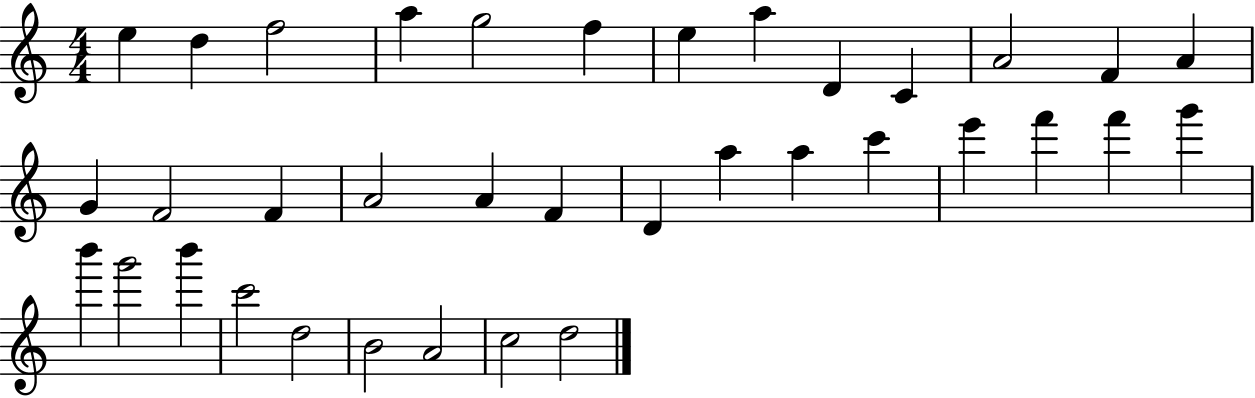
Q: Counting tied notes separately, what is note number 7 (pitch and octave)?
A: E5